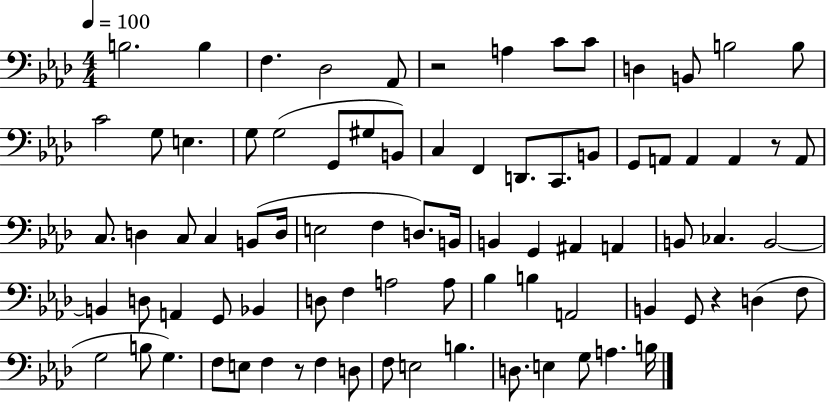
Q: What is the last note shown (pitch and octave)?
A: B3